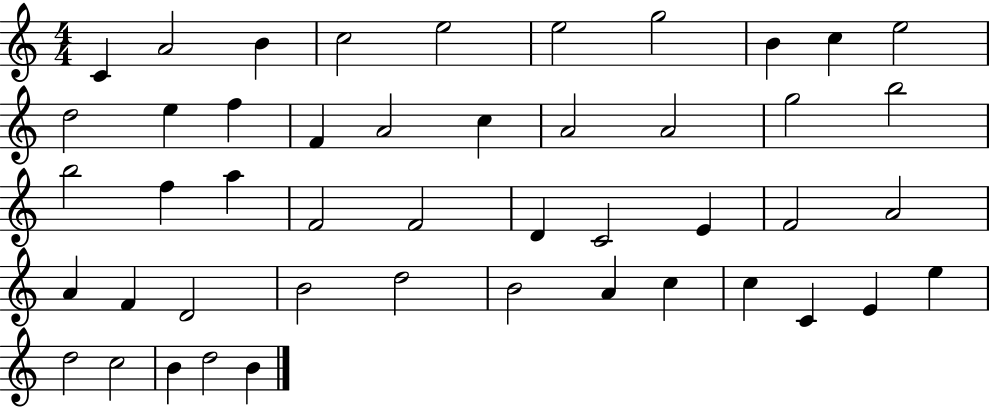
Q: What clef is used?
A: treble